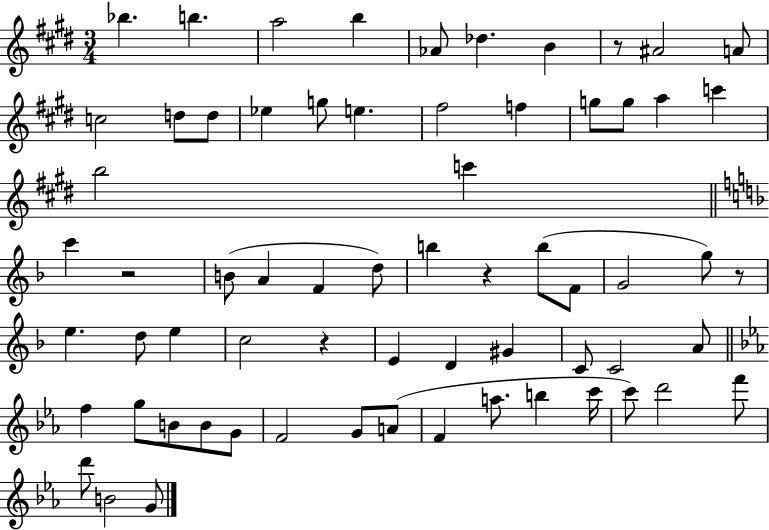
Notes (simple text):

Bb5/q. B5/q. A5/h B5/q Ab4/e Db5/q. B4/q R/e A#4/h A4/e C5/h D5/e D5/e Eb5/q G5/e E5/q. F#5/h F5/q G5/e G5/e A5/q C6/q B5/h C6/q C6/q R/h B4/e A4/q F4/q D5/e B5/q R/q B5/e F4/e G4/h G5/e R/e E5/q. D5/e E5/q C5/h R/q E4/q D4/q G#4/q C4/e C4/h A4/e F5/q G5/e B4/e B4/e G4/e F4/h G4/e A4/e F4/q A5/e. B5/q C6/s C6/e D6/h F6/e D6/e B4/h G4/e